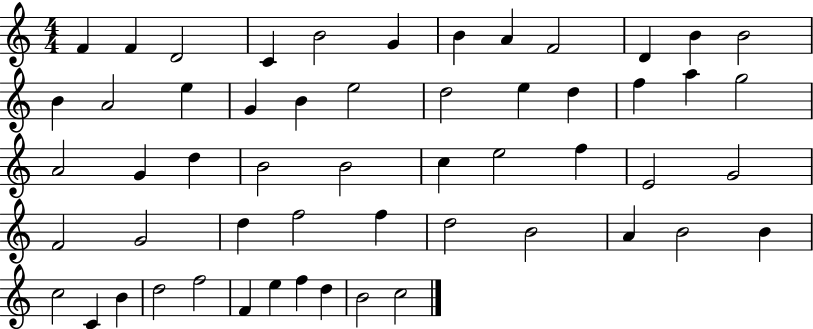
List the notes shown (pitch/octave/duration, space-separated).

F4/q F4/q D4/h C4/q B4/h G4/q B4/q A4/q F4/h D4/q B4/q B4/h B4/q A4/h E5/q G4/q B4/q E5/h D5/h E5/q D5/q F5/q A5/q G5/h A4/h G4/q D5/q B4/h B4/h C5/q E5/h F5/q E4/h G4/h F4/h G4/h D5/q F5/h F5/q D5/h B4/h A4/q B4/h B4/q C5/h C4/q B4/q D5/h F5/h F4/q E5/q F5/q D5/q B4/h C5/h